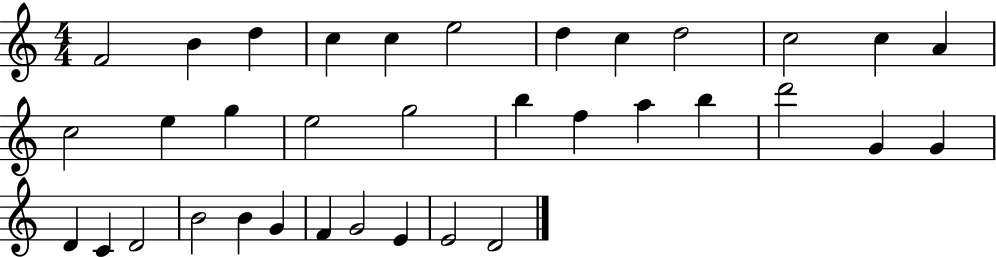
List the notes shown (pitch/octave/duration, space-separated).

F4/h B4/q D5/q C5/q C5/q E5/h D5/q C5/q D5/h C5/h C5/q A4/q C5/h E5/q G5/q E5/h G5/h B5/q F5/q A5/q B5/q D6/h G4/q G4/q D4/q C4/q D4/h B4/h B4/q G4/q F4/q G4/h E4/q E4/h D4/h